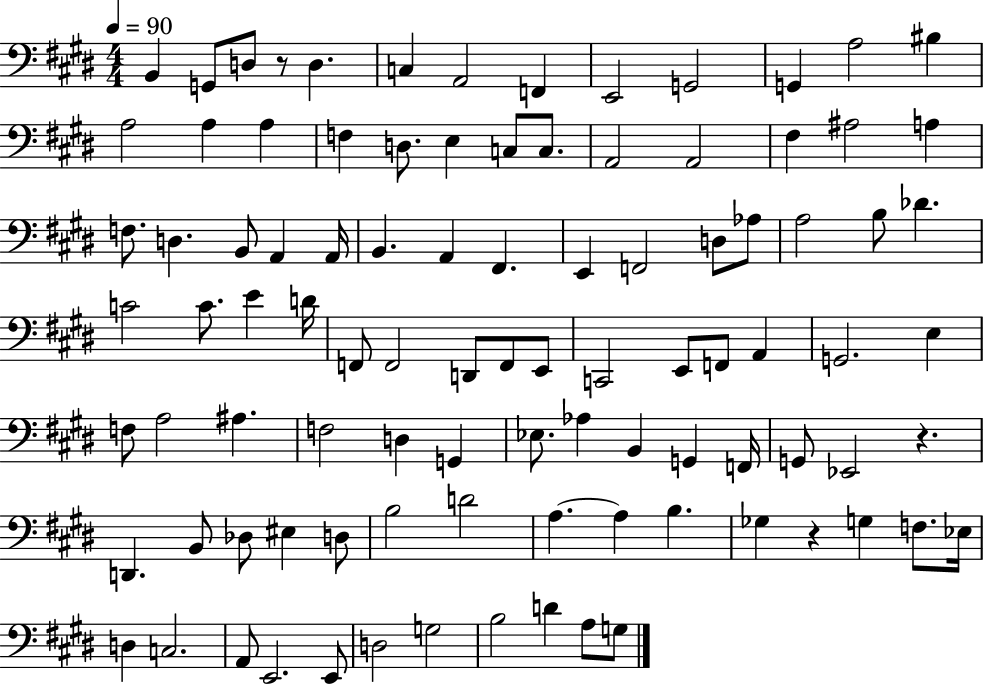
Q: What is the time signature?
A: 4/4